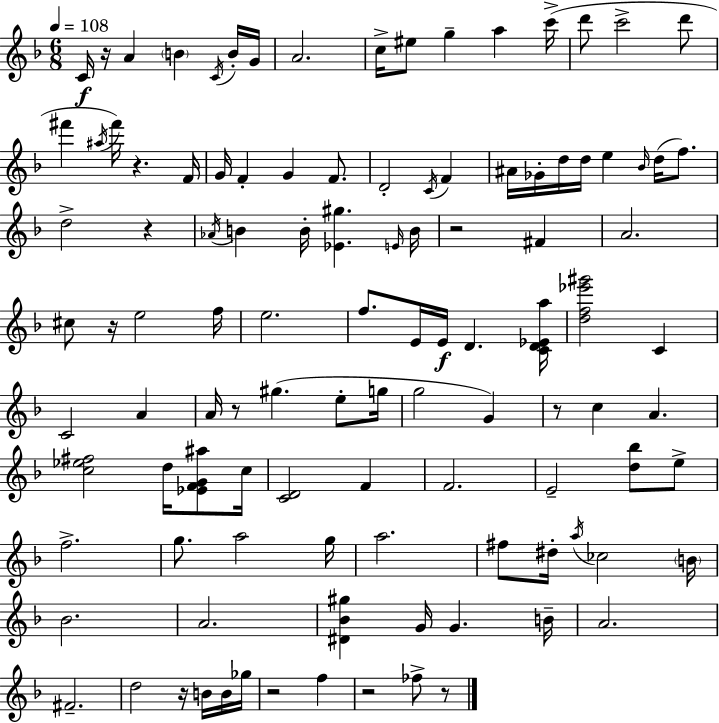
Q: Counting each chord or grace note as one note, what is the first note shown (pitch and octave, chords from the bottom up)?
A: C4